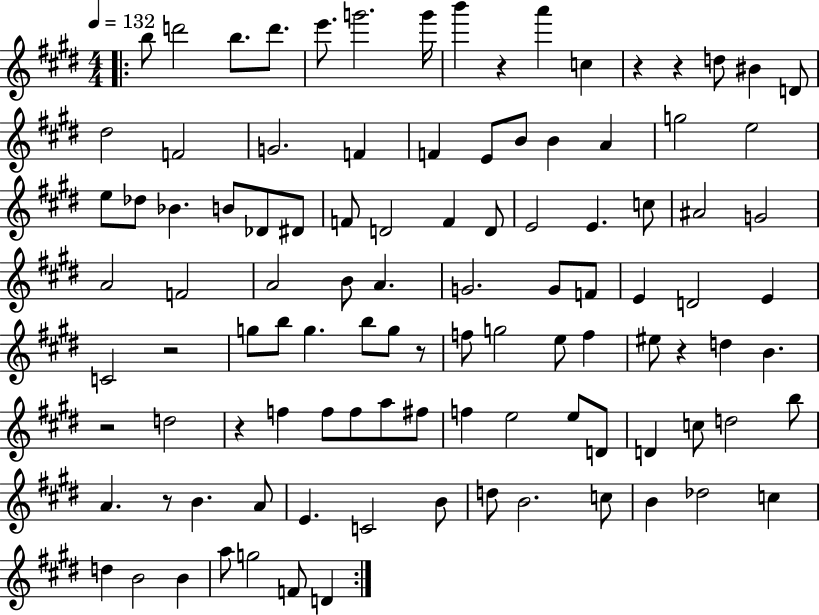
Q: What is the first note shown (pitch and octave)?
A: B5